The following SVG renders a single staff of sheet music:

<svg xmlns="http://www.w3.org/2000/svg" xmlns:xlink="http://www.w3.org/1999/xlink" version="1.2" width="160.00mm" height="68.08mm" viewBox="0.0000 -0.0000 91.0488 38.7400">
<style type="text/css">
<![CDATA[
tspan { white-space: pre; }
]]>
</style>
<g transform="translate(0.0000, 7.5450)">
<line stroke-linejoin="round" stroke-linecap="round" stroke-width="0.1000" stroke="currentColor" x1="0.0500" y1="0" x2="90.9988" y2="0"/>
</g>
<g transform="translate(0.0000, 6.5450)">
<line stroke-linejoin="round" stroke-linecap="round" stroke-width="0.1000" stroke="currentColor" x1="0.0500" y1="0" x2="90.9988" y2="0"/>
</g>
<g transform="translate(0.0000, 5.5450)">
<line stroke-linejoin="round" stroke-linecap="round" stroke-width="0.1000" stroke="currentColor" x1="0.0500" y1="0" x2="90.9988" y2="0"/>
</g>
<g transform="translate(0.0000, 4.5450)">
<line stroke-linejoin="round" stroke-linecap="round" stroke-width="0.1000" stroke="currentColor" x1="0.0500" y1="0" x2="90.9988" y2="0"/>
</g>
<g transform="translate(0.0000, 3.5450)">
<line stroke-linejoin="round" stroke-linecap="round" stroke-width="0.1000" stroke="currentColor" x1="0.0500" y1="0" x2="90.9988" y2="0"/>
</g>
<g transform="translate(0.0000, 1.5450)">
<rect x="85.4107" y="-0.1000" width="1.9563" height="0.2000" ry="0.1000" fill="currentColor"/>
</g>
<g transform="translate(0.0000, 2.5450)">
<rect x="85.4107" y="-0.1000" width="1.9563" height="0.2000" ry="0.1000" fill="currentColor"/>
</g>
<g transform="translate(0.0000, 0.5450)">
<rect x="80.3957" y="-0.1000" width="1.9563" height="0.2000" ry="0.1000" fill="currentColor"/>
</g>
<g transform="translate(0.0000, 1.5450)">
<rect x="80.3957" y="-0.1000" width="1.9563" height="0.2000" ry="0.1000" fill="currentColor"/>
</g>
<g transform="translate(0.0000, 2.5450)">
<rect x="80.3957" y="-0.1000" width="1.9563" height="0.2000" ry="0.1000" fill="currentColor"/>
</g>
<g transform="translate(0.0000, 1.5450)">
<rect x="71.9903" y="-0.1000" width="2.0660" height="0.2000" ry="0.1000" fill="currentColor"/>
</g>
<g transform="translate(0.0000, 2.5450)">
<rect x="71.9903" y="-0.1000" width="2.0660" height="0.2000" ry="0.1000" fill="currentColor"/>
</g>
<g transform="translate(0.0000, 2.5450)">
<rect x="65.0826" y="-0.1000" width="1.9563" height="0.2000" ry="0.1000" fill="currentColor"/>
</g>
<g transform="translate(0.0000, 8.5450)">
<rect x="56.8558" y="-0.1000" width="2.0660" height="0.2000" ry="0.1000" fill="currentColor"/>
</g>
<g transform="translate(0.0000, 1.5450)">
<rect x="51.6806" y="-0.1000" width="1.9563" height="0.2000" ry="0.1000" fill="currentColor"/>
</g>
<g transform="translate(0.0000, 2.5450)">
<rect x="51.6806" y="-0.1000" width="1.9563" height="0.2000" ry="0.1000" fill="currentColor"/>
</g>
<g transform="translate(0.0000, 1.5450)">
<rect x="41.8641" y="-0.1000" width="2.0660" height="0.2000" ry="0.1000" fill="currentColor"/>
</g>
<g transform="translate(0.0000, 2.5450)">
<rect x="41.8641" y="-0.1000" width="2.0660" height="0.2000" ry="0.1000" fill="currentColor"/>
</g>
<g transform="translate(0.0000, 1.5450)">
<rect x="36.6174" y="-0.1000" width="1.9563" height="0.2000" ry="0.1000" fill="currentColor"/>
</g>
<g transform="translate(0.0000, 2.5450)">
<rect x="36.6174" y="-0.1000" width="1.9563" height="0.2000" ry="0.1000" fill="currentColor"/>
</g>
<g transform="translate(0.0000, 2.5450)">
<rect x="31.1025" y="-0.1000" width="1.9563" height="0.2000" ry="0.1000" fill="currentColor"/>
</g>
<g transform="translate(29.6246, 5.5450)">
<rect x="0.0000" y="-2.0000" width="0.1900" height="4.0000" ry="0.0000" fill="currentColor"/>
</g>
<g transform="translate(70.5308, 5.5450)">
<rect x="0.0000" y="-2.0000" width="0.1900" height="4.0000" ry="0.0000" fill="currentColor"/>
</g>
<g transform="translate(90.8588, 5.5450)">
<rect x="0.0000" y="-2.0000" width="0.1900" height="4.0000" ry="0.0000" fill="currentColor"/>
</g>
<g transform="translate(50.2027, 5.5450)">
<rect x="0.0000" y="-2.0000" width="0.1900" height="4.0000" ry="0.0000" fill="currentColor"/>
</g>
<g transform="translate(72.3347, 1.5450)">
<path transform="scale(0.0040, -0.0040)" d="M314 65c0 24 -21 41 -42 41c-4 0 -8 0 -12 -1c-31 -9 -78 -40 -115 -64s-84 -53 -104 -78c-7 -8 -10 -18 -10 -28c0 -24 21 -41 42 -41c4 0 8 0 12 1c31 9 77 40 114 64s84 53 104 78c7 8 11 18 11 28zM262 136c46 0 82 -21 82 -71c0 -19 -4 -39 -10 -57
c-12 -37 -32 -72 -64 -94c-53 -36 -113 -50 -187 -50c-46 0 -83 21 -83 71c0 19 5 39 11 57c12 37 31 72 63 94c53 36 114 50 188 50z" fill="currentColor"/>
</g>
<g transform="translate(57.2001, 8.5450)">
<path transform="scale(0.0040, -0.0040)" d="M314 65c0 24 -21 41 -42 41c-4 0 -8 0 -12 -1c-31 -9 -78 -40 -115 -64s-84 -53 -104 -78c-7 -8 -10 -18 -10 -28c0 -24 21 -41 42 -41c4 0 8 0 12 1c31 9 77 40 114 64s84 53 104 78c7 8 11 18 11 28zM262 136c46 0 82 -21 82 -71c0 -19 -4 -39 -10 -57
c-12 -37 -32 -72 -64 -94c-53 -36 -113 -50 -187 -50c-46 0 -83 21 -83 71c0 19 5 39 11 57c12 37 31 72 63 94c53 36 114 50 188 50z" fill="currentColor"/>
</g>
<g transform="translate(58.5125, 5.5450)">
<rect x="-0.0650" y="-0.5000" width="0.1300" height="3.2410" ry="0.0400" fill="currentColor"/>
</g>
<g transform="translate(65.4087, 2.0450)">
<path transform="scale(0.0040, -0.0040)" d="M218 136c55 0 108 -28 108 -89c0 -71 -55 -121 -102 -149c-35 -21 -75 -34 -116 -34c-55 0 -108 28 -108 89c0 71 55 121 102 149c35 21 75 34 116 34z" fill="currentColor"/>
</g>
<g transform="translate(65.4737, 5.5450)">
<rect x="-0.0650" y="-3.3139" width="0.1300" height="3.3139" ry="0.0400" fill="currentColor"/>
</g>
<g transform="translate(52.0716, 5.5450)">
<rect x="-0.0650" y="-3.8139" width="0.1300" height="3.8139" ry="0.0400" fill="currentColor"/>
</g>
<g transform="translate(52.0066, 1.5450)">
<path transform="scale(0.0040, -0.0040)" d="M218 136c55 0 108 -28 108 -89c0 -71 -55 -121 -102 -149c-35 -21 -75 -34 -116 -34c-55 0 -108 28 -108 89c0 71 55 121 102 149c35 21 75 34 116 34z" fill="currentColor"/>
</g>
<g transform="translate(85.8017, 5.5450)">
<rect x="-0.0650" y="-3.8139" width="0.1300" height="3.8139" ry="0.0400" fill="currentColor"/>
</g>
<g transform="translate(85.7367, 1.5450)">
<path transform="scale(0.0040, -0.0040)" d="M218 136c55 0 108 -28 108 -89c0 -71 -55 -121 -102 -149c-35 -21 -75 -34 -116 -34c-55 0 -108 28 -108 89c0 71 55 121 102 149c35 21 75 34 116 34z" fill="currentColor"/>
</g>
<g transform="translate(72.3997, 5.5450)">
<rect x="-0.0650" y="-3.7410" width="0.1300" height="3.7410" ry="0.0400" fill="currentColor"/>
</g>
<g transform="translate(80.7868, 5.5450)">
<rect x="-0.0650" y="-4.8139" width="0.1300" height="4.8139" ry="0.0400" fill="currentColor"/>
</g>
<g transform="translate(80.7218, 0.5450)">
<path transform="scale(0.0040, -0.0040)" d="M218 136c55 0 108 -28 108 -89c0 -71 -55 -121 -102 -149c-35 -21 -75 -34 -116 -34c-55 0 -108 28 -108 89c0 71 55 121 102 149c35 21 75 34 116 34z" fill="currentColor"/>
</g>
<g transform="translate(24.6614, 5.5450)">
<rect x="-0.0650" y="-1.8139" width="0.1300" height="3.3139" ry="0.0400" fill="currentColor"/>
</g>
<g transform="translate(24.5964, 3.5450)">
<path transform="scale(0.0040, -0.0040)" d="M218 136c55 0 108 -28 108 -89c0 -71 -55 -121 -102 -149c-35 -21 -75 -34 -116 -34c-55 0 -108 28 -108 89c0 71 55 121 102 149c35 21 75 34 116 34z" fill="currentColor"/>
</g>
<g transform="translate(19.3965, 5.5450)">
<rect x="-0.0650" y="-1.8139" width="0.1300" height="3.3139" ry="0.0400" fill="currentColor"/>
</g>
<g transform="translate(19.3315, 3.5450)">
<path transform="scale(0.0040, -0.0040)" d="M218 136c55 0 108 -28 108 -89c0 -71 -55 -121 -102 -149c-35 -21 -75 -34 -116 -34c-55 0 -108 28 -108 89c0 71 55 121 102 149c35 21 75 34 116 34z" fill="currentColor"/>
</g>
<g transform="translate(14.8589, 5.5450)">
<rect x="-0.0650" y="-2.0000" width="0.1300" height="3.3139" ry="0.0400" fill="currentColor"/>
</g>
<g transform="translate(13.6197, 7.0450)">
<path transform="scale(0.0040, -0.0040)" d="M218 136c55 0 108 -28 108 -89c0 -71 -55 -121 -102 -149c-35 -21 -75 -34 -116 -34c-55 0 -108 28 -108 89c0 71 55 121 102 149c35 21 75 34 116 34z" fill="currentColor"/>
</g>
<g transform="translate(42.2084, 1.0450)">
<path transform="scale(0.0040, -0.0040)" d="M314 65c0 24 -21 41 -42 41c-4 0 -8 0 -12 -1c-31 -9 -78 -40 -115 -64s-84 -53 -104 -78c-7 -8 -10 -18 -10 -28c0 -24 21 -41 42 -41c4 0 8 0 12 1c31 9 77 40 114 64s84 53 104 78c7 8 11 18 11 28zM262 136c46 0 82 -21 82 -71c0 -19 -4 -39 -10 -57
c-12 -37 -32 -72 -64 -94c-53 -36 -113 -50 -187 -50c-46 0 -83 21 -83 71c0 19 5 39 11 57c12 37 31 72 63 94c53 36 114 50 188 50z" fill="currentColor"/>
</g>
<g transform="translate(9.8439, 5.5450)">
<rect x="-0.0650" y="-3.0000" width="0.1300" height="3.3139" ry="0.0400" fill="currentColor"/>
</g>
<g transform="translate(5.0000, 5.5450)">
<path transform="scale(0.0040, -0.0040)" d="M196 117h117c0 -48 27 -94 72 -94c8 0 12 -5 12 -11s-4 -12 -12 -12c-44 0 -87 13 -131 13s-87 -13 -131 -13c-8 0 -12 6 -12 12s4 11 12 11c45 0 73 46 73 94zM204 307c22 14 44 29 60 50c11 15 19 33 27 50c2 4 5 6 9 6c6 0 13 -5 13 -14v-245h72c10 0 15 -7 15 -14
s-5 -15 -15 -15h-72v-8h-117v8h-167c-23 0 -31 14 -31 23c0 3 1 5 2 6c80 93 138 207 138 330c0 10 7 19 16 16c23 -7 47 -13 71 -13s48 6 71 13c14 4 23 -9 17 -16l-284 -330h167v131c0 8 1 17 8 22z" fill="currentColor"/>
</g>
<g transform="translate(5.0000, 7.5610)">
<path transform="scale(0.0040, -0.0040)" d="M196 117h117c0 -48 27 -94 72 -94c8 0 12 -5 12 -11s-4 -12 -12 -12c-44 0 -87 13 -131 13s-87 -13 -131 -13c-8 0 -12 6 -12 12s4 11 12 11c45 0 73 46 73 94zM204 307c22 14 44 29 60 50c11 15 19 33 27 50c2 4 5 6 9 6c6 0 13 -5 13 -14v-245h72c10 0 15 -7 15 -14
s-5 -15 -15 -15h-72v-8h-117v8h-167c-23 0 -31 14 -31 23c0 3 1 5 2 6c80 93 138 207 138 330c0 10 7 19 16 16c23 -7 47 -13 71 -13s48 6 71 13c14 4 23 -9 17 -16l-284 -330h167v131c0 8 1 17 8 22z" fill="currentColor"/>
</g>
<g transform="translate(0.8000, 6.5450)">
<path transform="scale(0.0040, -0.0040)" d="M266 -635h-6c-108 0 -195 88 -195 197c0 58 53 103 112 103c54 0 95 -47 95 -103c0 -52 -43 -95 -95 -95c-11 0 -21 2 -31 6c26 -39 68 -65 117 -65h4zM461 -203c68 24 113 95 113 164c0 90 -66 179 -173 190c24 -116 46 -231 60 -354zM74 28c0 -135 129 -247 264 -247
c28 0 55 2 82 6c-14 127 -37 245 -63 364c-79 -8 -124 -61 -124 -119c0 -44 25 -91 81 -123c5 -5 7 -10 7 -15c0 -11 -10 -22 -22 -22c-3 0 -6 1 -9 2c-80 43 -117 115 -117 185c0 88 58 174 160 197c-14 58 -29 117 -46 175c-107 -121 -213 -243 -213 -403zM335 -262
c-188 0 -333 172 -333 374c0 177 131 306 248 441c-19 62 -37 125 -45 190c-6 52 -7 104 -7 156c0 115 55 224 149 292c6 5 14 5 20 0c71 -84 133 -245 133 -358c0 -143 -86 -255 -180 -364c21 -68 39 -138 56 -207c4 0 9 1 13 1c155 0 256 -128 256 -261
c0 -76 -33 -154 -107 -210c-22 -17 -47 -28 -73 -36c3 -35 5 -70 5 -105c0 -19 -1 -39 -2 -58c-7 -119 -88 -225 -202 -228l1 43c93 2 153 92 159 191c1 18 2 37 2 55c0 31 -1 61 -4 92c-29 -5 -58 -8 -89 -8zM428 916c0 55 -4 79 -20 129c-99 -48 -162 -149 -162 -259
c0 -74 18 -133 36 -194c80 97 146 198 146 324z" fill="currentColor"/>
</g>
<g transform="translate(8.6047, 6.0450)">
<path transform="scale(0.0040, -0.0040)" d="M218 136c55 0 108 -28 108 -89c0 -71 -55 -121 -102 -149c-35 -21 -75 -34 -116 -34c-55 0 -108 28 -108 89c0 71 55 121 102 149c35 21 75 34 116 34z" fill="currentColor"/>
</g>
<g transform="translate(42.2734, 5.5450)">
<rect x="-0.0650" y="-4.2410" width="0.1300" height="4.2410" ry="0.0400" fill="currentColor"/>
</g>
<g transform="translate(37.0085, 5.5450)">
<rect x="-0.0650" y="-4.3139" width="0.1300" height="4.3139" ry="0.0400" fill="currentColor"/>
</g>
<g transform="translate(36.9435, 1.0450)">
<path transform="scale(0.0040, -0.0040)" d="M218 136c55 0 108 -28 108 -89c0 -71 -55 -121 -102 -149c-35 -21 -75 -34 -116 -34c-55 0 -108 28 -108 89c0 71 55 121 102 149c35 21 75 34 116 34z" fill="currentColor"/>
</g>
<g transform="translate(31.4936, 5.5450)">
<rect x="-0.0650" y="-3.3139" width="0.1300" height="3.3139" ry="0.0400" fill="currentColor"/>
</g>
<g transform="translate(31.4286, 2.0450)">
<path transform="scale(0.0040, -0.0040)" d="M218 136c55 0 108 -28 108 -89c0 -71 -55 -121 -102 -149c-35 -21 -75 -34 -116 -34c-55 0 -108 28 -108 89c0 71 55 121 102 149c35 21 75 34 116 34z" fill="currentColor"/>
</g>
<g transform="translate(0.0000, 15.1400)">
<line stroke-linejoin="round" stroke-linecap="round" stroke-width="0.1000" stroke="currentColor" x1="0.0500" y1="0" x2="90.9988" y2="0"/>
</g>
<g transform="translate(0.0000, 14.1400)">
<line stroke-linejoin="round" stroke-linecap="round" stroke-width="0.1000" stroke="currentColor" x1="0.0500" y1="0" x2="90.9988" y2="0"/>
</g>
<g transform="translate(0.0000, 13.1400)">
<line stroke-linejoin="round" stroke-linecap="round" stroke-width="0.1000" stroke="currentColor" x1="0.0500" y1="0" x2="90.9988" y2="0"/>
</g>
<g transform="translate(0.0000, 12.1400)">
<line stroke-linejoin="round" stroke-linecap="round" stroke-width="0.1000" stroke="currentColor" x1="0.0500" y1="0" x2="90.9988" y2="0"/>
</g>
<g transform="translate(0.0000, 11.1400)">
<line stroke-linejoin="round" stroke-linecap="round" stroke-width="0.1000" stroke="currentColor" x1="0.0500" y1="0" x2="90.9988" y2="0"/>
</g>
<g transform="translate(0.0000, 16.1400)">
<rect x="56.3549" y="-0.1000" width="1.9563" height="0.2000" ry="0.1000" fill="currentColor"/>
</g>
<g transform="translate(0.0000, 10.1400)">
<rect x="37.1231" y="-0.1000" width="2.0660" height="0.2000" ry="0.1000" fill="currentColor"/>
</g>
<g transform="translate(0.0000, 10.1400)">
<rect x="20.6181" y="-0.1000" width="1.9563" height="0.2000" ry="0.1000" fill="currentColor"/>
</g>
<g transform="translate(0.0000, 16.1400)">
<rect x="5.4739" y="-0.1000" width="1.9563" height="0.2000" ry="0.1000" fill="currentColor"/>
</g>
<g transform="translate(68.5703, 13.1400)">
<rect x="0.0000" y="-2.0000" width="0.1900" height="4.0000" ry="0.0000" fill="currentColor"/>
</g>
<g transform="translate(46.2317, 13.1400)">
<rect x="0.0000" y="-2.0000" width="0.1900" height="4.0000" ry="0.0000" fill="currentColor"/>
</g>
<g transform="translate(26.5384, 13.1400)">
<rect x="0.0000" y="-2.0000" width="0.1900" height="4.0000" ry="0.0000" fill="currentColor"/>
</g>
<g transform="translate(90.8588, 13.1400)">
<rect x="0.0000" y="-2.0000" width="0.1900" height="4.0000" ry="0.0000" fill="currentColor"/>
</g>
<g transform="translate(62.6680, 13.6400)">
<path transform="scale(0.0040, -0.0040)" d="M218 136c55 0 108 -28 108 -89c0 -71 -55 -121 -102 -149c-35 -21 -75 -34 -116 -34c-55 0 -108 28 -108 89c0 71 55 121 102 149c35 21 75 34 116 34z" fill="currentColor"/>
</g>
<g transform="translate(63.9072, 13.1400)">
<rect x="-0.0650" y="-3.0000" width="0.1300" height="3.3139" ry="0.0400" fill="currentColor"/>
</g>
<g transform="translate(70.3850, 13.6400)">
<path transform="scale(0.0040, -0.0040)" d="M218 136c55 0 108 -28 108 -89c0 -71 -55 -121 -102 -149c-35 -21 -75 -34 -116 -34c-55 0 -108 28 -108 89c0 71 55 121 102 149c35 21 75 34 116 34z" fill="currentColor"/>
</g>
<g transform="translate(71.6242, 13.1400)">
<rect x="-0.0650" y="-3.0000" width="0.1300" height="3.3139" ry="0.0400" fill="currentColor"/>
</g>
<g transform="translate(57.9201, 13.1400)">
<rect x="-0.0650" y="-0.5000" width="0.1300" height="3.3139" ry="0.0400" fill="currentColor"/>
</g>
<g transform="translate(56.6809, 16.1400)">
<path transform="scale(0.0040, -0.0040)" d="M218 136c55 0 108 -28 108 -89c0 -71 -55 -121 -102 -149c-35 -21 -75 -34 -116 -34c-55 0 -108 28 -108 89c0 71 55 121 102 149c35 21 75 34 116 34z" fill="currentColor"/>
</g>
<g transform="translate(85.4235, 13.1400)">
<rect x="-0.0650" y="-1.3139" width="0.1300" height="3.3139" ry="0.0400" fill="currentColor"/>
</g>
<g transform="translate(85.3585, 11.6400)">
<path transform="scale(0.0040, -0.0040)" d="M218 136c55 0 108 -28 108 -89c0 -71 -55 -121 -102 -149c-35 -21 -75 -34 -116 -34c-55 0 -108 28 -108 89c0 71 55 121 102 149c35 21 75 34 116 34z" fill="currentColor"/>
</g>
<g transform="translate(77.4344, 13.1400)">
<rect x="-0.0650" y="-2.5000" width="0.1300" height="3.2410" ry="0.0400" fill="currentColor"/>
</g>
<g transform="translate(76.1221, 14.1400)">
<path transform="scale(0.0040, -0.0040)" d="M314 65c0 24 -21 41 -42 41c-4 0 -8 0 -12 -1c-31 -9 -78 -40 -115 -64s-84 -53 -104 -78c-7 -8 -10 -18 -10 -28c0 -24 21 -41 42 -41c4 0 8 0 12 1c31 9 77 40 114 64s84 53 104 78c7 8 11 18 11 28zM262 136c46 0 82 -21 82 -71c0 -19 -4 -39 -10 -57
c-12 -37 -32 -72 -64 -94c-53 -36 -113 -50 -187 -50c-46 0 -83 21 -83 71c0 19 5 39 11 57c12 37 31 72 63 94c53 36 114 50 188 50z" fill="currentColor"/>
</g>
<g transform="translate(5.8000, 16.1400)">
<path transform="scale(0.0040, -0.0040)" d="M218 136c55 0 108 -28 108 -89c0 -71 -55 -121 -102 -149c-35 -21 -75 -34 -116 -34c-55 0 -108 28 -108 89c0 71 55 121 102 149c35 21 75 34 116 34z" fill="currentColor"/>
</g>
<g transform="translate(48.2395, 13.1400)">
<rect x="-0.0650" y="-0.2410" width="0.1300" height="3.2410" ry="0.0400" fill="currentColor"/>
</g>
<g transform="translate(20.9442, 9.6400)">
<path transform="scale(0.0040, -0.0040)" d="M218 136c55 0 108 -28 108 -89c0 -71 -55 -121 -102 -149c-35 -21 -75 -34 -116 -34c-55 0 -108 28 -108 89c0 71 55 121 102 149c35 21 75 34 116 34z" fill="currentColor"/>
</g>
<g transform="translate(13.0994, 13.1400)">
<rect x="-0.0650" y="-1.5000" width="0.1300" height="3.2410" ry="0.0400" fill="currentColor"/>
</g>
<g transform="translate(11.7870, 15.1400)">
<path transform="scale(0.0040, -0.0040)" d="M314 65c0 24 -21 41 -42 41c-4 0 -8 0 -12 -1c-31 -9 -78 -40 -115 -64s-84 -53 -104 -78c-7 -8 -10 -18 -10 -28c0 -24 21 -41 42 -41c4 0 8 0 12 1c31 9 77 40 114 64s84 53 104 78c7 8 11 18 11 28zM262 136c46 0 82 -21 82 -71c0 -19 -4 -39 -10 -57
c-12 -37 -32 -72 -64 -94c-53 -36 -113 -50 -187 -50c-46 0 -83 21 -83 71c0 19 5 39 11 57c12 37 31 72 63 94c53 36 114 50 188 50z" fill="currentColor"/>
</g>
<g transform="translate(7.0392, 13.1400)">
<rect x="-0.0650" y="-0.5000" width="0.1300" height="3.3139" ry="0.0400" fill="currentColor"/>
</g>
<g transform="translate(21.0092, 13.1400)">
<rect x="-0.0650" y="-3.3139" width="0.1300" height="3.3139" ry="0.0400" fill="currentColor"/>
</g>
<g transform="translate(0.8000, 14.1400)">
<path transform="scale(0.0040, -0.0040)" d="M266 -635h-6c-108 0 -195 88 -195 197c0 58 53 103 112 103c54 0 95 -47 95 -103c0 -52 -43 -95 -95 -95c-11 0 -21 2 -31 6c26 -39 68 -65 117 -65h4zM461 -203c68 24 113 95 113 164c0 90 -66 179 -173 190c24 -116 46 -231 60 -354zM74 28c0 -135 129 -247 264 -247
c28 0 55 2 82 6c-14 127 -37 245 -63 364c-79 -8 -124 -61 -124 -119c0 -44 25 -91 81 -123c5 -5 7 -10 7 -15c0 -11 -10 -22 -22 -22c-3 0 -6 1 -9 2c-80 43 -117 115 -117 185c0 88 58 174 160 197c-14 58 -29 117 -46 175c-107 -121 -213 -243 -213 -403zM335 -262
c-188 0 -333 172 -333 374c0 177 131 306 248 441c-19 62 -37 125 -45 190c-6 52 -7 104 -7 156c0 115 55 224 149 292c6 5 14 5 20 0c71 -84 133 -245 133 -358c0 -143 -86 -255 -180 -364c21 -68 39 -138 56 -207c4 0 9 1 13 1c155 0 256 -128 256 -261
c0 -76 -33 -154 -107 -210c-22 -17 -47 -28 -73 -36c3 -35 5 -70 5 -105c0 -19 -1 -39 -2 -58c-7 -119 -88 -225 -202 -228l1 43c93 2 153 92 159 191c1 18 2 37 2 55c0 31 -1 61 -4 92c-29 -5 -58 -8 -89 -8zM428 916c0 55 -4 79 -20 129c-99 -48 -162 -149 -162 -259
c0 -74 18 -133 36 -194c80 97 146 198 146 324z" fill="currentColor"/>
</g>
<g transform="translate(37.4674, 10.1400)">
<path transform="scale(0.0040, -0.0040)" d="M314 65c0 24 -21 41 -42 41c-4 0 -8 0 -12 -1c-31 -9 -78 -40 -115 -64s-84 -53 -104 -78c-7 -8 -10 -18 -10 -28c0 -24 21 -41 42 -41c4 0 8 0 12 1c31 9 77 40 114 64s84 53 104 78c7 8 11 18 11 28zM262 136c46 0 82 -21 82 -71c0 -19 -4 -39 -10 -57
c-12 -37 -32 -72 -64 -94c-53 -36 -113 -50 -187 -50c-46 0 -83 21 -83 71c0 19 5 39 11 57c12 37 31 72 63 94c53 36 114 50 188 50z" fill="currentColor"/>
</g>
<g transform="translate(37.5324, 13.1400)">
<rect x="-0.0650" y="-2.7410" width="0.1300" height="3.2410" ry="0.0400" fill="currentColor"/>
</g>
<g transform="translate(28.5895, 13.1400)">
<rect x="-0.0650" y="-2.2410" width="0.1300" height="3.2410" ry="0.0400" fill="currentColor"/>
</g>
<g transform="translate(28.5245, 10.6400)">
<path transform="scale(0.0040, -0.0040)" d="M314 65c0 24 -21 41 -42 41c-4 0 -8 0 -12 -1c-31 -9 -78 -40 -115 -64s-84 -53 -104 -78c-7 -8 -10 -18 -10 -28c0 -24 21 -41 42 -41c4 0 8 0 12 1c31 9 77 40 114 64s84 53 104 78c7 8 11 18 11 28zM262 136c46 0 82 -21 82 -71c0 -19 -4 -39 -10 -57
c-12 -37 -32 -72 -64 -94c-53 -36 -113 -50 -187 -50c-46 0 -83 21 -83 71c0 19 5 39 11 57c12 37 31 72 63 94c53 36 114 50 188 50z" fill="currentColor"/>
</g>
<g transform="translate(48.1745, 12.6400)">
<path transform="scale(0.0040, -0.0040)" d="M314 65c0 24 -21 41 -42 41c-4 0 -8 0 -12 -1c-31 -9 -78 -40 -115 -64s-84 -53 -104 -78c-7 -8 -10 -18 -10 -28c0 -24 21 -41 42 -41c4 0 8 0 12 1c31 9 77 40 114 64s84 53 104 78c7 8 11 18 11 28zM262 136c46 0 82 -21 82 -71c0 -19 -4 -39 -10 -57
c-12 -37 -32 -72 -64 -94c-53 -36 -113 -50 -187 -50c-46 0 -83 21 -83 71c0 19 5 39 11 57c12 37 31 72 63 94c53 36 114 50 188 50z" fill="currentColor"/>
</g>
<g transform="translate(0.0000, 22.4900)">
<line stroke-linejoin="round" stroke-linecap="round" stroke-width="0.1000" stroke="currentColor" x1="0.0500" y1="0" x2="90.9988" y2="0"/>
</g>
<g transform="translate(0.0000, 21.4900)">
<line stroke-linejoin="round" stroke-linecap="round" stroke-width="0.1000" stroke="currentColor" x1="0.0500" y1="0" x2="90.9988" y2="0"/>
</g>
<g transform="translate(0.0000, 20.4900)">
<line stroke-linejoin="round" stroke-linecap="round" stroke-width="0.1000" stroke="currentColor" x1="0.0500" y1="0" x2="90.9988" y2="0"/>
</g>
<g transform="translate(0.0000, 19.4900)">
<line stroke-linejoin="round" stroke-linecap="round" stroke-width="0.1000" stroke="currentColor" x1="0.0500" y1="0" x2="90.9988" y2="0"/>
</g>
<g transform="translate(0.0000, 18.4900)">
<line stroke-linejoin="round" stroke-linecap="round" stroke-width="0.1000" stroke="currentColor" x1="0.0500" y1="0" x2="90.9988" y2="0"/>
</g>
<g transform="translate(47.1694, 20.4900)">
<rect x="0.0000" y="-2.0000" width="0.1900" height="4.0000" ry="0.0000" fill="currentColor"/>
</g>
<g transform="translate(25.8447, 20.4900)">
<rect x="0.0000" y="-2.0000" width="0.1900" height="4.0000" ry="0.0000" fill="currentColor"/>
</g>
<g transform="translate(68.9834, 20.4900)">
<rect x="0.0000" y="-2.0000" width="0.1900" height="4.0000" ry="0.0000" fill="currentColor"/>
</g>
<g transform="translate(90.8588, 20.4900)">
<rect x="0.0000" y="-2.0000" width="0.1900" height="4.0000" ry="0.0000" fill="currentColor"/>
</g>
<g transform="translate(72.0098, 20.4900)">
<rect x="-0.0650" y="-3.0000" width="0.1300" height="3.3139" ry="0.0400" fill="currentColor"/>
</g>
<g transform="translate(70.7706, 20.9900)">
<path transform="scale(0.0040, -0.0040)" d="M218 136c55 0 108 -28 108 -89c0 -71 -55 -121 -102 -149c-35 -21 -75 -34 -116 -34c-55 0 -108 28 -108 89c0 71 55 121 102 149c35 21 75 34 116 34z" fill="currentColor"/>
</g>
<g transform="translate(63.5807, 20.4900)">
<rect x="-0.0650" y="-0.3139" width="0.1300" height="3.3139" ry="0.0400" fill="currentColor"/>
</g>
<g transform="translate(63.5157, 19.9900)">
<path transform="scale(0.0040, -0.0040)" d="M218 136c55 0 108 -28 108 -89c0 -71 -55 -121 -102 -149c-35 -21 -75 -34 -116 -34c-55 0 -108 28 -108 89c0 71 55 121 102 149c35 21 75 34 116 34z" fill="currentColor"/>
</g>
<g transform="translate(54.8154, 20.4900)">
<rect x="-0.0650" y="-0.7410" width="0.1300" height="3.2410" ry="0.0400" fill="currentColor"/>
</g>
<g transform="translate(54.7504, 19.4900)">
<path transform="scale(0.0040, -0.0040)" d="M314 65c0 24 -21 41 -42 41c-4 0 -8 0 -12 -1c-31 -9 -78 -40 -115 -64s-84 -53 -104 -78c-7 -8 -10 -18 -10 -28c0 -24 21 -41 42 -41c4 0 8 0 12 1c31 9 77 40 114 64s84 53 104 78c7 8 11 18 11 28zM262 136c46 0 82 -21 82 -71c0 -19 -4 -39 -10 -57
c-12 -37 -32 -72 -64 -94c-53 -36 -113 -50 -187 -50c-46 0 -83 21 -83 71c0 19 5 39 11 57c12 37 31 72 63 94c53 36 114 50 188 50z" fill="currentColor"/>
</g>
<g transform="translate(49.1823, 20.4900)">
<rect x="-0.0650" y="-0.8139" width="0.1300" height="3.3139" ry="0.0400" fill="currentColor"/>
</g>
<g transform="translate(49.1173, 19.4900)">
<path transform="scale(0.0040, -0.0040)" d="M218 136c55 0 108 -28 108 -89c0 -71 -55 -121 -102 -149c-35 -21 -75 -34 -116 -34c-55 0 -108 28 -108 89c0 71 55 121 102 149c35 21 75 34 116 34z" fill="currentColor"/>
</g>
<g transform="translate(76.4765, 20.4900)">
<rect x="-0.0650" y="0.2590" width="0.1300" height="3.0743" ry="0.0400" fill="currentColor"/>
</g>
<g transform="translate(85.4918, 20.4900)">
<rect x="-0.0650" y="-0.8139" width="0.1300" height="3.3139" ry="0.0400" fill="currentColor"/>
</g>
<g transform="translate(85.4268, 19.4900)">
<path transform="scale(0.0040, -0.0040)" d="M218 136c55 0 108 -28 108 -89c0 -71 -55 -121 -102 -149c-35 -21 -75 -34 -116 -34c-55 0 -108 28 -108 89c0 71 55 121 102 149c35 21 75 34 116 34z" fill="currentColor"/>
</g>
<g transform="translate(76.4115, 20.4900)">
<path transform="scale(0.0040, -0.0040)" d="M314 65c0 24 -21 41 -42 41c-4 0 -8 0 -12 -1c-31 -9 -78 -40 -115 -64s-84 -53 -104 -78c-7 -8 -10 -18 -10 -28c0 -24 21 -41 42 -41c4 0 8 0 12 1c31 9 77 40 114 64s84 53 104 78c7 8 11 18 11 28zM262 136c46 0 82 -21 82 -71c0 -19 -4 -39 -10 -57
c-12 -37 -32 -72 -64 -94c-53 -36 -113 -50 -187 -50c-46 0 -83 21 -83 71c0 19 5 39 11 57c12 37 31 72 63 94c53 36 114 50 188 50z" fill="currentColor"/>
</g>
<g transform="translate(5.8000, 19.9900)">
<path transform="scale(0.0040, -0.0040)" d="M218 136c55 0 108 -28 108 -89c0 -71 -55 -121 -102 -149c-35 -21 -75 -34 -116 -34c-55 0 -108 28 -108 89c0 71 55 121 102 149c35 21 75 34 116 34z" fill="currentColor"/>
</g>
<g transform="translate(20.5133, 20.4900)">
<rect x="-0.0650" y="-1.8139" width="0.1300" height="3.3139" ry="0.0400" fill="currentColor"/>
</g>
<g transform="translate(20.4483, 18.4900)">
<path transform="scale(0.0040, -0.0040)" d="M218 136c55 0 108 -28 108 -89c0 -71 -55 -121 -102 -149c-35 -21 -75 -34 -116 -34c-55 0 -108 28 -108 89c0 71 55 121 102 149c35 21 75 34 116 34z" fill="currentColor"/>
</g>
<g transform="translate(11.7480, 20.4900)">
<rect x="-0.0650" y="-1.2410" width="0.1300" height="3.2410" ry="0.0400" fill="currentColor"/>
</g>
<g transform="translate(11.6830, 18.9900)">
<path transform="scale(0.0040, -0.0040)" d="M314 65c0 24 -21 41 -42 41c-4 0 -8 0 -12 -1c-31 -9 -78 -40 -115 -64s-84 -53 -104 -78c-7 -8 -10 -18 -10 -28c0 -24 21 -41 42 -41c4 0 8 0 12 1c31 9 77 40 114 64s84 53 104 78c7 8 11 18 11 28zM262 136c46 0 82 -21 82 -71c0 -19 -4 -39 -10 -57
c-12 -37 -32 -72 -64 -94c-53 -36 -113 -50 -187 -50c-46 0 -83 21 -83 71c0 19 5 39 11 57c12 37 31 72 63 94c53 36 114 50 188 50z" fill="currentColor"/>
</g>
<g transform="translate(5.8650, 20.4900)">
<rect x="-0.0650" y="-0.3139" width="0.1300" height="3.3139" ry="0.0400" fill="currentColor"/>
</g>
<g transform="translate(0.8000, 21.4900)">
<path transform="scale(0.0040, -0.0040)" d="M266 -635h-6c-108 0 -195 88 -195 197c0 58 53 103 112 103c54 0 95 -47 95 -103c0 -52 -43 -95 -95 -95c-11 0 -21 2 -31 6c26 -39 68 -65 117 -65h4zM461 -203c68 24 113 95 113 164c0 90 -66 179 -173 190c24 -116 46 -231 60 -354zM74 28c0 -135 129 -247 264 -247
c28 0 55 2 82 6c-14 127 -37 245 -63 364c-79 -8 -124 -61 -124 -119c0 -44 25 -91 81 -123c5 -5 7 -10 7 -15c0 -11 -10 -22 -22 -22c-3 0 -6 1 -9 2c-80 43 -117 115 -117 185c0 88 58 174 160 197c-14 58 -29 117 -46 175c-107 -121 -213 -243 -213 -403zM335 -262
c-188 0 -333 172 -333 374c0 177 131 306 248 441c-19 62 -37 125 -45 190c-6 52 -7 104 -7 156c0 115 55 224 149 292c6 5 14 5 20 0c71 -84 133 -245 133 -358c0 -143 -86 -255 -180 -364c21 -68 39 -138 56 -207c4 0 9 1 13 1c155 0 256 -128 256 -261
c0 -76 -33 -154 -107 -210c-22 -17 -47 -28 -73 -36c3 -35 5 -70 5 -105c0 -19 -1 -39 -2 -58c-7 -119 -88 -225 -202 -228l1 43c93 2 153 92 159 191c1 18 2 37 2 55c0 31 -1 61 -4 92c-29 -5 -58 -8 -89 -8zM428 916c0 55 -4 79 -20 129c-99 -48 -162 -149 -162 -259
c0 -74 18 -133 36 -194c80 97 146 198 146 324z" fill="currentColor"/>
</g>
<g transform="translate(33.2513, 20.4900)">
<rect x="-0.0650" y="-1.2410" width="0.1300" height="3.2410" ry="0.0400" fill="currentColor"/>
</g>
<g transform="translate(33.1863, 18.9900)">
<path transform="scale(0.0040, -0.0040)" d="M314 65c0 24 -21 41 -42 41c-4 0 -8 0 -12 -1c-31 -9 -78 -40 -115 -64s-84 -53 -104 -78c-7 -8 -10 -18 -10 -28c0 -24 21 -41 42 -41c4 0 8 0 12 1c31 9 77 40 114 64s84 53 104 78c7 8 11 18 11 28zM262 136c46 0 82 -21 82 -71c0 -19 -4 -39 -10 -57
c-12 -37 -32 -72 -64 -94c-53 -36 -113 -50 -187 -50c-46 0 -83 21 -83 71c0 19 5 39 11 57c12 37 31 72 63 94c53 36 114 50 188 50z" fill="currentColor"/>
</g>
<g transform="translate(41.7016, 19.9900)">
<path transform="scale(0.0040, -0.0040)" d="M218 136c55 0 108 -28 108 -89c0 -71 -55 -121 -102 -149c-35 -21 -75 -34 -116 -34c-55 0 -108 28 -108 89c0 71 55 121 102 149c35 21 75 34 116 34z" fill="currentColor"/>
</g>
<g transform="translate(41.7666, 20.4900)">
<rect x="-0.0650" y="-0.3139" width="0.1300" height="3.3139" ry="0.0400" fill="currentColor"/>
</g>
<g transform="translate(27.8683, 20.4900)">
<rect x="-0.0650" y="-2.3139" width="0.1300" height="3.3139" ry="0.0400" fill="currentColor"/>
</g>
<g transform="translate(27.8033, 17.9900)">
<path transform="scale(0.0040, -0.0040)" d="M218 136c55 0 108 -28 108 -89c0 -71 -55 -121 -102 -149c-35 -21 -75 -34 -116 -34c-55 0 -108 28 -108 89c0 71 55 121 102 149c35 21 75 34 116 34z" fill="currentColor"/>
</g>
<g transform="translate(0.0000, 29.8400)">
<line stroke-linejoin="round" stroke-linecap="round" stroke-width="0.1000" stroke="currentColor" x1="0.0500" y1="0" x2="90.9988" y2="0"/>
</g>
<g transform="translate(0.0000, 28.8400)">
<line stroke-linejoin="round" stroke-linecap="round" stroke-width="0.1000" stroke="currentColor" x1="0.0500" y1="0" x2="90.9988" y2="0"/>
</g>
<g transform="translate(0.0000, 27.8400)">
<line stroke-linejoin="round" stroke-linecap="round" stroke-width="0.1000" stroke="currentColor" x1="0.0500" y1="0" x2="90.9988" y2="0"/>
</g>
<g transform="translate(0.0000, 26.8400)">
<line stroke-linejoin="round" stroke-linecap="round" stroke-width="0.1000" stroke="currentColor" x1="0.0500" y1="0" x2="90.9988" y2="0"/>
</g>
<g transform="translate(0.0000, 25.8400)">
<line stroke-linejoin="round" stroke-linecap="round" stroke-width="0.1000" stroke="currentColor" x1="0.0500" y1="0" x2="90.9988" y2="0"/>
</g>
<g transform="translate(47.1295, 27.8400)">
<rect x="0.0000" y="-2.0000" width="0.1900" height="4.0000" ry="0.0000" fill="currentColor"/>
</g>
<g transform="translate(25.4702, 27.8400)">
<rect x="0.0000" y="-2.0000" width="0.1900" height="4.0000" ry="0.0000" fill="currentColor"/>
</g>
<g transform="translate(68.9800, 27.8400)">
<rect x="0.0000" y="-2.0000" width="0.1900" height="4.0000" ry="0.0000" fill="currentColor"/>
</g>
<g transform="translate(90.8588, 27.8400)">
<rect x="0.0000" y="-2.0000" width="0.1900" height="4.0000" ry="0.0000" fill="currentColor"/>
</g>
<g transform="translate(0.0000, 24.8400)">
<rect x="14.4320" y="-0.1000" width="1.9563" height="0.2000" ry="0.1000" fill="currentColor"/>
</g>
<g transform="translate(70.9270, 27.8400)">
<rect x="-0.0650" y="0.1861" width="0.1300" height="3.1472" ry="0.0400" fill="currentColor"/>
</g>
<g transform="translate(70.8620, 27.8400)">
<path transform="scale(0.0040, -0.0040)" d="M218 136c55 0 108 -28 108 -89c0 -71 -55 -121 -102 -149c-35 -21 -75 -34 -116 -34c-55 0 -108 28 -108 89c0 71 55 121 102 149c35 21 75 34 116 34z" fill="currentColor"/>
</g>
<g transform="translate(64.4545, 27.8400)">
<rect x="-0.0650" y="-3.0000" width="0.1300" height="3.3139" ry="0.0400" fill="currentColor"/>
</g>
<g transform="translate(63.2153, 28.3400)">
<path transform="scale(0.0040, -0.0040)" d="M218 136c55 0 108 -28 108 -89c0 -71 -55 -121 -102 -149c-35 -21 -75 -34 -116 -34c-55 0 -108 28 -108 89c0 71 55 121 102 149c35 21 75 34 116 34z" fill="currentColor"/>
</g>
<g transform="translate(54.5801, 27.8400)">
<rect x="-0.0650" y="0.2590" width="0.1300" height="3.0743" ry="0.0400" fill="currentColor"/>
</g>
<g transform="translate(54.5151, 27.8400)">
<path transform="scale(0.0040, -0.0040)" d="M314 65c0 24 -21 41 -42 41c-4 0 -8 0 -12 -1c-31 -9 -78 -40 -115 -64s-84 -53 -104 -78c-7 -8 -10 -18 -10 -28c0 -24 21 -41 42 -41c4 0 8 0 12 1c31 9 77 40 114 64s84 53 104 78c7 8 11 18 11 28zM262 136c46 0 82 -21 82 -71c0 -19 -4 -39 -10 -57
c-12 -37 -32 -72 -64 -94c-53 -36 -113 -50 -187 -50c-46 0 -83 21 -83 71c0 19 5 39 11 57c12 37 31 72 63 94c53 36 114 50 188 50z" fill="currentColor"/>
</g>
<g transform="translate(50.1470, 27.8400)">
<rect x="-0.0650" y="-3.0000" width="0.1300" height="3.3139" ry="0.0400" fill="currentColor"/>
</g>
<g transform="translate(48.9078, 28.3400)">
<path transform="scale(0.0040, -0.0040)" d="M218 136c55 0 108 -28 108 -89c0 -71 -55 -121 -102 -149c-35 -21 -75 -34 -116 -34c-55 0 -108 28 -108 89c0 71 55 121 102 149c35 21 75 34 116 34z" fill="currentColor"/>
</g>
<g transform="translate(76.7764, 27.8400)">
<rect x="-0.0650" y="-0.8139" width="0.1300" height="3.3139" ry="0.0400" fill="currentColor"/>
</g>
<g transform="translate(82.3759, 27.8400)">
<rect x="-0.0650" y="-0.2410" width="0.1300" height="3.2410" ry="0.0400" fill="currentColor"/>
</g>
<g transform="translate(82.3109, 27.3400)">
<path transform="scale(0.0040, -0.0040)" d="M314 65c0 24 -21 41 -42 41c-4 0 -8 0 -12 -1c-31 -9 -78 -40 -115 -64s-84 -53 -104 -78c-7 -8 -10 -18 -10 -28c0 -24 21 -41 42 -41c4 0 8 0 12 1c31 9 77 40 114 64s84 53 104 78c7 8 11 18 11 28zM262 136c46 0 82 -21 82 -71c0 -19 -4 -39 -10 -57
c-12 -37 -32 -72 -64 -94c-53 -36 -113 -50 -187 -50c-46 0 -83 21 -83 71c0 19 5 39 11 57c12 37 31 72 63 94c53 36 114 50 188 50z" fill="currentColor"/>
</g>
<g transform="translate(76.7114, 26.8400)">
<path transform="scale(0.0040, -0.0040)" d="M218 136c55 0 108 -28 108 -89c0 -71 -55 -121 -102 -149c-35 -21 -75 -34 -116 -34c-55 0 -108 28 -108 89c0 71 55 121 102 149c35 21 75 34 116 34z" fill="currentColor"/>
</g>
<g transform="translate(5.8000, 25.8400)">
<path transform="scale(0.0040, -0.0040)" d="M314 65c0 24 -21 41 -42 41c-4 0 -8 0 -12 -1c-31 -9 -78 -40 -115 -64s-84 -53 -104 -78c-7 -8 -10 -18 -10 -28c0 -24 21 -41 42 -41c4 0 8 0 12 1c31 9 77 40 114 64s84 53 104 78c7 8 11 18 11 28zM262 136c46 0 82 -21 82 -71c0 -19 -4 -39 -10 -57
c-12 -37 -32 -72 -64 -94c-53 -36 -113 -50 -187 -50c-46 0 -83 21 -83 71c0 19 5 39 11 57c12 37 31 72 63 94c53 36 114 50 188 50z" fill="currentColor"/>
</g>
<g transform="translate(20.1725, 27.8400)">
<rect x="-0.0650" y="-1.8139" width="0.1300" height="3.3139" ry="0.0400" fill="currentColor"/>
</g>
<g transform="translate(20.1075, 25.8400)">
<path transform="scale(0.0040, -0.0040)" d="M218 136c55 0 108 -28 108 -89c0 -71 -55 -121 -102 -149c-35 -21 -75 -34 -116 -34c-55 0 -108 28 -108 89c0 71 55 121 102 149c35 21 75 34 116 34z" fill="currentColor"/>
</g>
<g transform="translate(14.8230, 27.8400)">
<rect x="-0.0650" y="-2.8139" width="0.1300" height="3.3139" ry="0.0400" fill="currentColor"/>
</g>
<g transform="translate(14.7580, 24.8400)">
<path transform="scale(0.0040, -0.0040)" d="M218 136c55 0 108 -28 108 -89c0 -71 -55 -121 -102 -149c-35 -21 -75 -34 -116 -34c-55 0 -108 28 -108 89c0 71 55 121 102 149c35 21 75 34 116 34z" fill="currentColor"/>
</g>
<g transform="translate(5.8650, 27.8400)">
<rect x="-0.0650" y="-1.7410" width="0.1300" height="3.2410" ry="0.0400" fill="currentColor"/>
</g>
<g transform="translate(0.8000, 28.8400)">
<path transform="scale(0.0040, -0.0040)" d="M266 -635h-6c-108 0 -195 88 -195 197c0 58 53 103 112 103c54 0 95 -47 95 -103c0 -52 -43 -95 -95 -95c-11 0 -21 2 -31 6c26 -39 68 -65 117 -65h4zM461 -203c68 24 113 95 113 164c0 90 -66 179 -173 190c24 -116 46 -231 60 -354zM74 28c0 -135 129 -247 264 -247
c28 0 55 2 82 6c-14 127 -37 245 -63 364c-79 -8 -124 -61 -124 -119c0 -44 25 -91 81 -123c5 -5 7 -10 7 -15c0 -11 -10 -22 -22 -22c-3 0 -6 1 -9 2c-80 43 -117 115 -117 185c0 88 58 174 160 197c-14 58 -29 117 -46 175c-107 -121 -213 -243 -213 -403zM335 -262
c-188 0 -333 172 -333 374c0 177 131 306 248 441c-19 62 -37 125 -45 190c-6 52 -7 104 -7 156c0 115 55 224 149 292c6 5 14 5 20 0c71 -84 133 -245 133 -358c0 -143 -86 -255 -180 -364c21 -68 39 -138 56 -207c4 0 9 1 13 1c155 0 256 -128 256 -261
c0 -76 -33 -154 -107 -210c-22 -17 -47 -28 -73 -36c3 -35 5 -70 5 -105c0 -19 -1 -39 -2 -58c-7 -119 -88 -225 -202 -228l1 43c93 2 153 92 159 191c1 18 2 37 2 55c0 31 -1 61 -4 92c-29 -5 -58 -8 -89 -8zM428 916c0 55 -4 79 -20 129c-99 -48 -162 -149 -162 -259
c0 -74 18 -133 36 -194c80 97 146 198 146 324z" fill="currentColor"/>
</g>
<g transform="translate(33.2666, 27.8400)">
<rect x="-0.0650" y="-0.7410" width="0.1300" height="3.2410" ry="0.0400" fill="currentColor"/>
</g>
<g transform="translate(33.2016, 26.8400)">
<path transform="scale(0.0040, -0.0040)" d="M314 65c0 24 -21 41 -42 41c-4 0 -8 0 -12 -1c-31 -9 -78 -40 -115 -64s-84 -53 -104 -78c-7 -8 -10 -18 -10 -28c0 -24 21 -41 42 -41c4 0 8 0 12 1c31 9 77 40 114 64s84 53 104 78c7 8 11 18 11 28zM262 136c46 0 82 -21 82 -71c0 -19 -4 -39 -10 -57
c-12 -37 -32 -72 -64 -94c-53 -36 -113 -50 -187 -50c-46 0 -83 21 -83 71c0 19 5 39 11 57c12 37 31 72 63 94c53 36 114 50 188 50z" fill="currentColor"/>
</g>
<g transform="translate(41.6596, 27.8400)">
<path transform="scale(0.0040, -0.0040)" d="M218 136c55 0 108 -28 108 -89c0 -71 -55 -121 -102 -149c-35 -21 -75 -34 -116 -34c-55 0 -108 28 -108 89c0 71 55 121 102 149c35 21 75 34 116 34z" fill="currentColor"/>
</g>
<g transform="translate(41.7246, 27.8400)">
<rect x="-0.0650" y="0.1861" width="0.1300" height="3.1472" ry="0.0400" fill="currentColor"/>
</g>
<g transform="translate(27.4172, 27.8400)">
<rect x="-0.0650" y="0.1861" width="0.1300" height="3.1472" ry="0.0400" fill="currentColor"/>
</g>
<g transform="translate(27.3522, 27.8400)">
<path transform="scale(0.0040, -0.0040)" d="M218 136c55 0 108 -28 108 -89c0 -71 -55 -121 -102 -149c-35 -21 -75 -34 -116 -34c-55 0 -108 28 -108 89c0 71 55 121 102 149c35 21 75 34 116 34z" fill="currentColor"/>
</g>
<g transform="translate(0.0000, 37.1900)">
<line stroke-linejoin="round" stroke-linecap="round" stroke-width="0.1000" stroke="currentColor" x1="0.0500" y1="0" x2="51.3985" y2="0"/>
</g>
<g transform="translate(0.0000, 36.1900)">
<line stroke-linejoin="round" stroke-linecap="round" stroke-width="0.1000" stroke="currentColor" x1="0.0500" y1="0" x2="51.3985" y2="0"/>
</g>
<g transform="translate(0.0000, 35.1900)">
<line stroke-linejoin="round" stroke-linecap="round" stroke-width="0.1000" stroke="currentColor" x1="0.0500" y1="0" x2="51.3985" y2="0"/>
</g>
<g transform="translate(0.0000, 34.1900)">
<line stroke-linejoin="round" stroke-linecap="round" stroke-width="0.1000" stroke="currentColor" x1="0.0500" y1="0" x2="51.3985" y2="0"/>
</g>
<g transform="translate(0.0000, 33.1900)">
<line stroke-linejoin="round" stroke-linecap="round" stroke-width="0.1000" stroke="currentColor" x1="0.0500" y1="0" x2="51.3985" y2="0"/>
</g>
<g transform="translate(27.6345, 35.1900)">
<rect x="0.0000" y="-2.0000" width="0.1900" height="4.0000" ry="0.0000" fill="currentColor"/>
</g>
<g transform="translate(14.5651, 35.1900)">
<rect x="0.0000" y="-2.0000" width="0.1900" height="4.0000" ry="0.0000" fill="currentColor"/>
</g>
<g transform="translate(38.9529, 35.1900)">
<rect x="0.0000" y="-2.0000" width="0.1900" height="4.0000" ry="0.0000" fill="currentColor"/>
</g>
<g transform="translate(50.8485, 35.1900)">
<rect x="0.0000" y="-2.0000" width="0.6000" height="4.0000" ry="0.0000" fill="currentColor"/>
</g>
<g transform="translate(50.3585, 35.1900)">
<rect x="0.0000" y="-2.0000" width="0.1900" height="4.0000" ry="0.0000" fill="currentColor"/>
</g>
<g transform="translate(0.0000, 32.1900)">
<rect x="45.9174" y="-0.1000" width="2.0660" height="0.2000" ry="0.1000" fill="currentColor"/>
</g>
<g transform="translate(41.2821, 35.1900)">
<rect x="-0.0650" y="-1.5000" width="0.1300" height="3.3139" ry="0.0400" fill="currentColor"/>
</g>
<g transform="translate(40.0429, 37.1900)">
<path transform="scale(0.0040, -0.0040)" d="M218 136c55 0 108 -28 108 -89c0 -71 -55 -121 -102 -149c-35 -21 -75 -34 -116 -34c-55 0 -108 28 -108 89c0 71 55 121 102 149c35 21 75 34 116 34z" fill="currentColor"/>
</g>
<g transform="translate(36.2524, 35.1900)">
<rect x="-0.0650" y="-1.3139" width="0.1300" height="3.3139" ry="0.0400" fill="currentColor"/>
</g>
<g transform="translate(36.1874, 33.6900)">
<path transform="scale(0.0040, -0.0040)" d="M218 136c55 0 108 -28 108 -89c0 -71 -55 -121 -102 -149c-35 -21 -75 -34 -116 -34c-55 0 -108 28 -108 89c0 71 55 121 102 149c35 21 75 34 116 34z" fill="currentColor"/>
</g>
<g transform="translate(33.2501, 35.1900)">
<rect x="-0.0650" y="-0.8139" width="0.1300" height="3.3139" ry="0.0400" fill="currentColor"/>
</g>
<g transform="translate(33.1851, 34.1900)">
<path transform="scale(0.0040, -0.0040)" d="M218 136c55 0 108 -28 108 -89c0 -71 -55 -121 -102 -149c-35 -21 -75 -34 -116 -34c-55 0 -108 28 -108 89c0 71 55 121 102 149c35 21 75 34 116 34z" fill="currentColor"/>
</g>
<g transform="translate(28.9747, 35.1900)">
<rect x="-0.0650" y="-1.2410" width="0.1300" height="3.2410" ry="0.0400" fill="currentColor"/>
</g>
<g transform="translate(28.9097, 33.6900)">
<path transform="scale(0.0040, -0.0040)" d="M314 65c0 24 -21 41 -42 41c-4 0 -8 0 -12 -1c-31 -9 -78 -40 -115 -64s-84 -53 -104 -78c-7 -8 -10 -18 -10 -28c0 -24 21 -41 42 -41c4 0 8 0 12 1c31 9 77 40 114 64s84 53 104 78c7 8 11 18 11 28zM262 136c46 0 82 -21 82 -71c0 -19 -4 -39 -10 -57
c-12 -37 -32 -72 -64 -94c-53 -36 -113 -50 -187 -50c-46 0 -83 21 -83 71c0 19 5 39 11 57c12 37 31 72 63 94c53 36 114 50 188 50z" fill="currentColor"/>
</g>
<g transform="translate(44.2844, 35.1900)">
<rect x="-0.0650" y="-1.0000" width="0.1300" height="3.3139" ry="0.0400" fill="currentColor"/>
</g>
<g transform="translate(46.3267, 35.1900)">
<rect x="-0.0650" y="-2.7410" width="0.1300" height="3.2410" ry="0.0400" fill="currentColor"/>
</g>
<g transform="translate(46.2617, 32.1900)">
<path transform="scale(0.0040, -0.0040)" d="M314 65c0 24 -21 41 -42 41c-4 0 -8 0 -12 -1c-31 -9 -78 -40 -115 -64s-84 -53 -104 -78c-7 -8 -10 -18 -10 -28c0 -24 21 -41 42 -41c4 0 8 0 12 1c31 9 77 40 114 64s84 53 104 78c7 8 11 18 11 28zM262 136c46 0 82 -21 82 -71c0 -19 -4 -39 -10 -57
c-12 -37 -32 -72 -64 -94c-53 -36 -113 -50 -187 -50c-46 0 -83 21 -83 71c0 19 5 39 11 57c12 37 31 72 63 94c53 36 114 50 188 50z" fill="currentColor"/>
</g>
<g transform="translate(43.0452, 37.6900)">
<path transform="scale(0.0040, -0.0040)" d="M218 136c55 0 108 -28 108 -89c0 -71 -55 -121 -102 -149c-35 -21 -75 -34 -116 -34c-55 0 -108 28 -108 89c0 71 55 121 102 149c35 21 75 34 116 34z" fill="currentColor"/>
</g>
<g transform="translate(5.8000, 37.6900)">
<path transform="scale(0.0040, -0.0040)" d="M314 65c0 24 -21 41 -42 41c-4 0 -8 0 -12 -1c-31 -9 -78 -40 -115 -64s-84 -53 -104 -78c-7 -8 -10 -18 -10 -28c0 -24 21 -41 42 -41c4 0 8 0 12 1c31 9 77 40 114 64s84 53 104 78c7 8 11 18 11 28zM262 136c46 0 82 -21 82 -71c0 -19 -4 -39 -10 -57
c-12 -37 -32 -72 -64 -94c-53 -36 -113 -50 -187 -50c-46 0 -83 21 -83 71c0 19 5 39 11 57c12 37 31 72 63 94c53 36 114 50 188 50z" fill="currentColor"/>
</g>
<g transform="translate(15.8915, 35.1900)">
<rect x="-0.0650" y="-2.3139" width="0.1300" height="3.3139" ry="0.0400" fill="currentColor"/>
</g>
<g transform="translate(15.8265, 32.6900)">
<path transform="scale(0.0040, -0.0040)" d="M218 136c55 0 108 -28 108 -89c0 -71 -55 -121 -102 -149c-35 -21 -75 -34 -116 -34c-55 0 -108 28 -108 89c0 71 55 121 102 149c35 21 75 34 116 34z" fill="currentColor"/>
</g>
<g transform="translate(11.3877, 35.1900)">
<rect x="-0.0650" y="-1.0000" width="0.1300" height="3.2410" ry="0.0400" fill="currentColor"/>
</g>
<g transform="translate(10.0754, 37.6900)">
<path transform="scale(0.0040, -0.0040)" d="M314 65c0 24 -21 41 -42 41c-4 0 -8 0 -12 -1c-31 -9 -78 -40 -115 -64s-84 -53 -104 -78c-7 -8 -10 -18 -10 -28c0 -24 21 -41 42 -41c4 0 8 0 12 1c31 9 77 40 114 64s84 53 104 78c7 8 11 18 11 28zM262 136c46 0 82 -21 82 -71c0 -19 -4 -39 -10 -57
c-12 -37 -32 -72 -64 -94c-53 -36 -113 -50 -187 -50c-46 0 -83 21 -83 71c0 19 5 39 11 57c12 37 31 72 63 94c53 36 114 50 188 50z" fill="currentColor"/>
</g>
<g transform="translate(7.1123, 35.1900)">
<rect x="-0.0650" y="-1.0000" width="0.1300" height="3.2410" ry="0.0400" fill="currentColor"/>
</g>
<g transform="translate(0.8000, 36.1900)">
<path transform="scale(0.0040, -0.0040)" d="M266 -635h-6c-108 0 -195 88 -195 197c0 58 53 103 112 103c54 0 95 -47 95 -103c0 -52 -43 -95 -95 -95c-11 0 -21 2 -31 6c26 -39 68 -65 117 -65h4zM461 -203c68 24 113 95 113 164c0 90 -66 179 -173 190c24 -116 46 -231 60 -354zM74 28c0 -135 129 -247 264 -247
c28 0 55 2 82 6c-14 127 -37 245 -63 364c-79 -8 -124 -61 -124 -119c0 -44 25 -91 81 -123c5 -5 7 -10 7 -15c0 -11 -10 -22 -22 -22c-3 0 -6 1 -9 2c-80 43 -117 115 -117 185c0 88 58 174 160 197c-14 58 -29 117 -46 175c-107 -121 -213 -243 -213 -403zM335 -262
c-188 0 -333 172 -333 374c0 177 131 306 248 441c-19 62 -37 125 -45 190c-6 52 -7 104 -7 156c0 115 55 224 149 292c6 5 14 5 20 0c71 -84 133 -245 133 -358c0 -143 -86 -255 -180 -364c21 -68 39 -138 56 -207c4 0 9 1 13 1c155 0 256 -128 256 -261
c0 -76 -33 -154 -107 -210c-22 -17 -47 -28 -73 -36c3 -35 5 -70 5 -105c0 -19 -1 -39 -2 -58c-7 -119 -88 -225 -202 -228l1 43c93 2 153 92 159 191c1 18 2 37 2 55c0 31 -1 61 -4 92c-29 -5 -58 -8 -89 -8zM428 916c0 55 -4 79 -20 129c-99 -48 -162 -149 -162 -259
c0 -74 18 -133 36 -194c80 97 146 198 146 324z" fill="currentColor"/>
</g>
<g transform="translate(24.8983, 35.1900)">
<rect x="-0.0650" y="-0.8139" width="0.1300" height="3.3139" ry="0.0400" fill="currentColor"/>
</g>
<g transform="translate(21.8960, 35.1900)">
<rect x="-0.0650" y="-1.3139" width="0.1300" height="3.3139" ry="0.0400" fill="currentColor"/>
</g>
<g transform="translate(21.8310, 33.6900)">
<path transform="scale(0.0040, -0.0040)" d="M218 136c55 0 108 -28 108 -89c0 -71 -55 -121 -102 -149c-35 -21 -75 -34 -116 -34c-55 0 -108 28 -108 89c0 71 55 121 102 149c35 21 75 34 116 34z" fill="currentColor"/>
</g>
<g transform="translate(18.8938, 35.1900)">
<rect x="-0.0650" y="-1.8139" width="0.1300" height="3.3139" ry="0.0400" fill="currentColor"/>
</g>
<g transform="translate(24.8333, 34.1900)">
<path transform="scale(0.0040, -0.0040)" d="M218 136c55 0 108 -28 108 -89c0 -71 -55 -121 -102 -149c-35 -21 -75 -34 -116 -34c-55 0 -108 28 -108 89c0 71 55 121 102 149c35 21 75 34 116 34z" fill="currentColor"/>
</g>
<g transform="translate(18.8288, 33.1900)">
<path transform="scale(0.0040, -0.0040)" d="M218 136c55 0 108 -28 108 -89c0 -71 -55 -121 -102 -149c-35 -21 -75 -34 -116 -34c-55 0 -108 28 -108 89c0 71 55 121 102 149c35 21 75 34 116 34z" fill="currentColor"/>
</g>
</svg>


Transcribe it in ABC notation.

X:1
T:
M:4/4
L:1/8
K:C
A2 F2 f2 f2 | b2 d'2 d'4 | c'2 C4 b2 | c'4 e'2 c'2 |
C2 E4 b2 | g4 a4 | c4 C2 A2 | A2 G4 e2 |
c2 e4 f2 | g2 e4 c2 | d2 d4 c2 | A2 B4 d2 |
f4 a2 f2 | B2 d4 B2 | A2 B4 A2 | B2 d2 c4 |
D4 D4 | g2 f2 e2 d2 | e4 d2 e2 | E2 D2 a4 |]